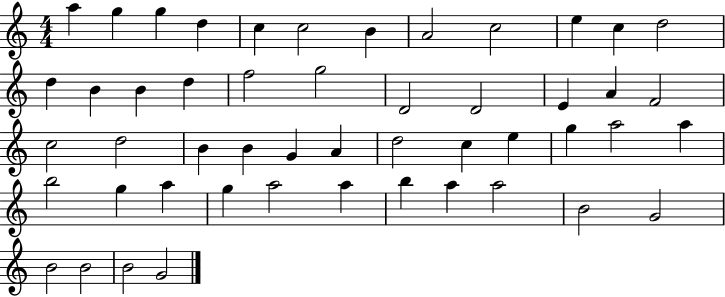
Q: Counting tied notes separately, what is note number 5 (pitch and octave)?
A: C5